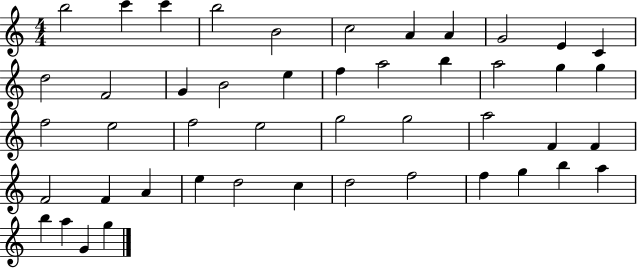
X:1
T:
M:4/4
L:1/8
K:C
b4 c'2 c'2 | b4 B4 | c4 A2 A2 | G4 E2 C2 |
d4 F4 | G2 B4 e2 | f2 a4 b2 | a4 g2 g2 |
f4 e4 | f4 e4 | g4 g4 | a4 F2 F2 |
F4 F2 A2 | e2 d4 c2 | d4 f4 | f2 g2 b2 a2 |
b2 a2 G2 g2 |]